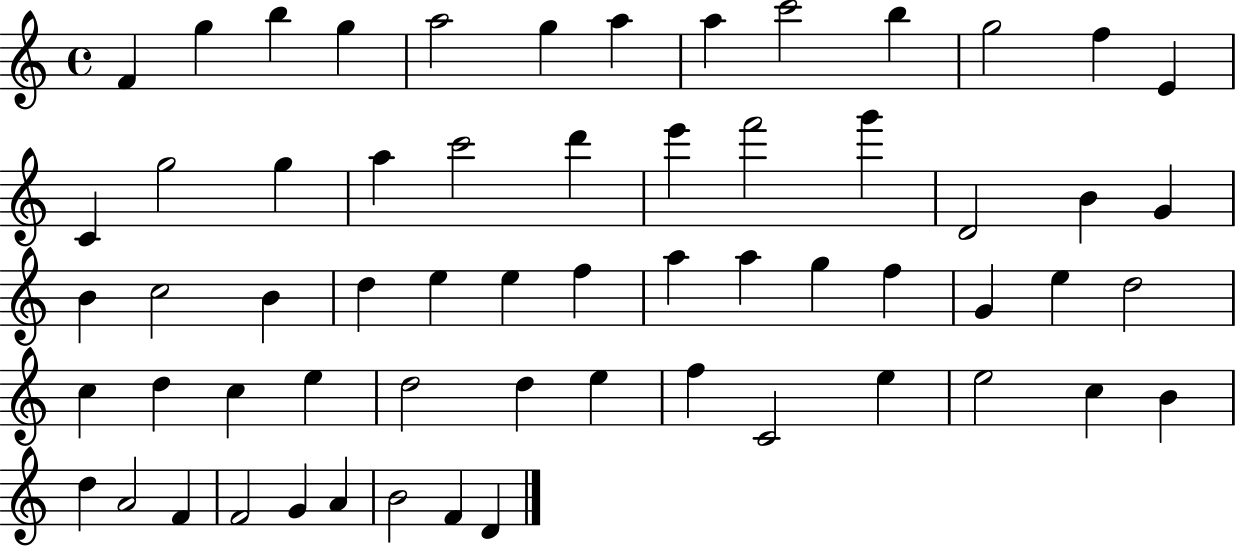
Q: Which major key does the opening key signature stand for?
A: C major